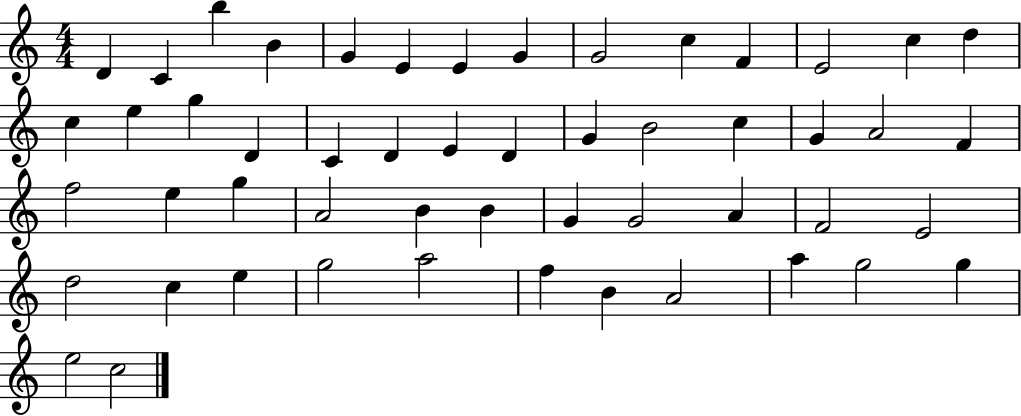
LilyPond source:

{
  \clef treble
  \numericTimeSignature
  \time 4/4
  \key c \major
  d'4 c'4 b''4 b'4 | g'4 e'4 e'4 g'4 | g'2 c''4 f'4 | e'2 c''4 d''4 | \break c''4 e''4 g''4 d'4 | c'4 d'4 e'4 d'4 | g'4 b'2 c''4 | g'4 a'2 f'4 | \break f''2 e''4 g''4 | a'2 b'4 b'4 | g'4 g'2 a'4 | f'2 e'2 | \break d''2 c''4 e''4 | g''2 a''2 | f''4 b'4 a'2 | a''4 g''2 g''4 | \break e''2 c''2 | \bar "|."
}